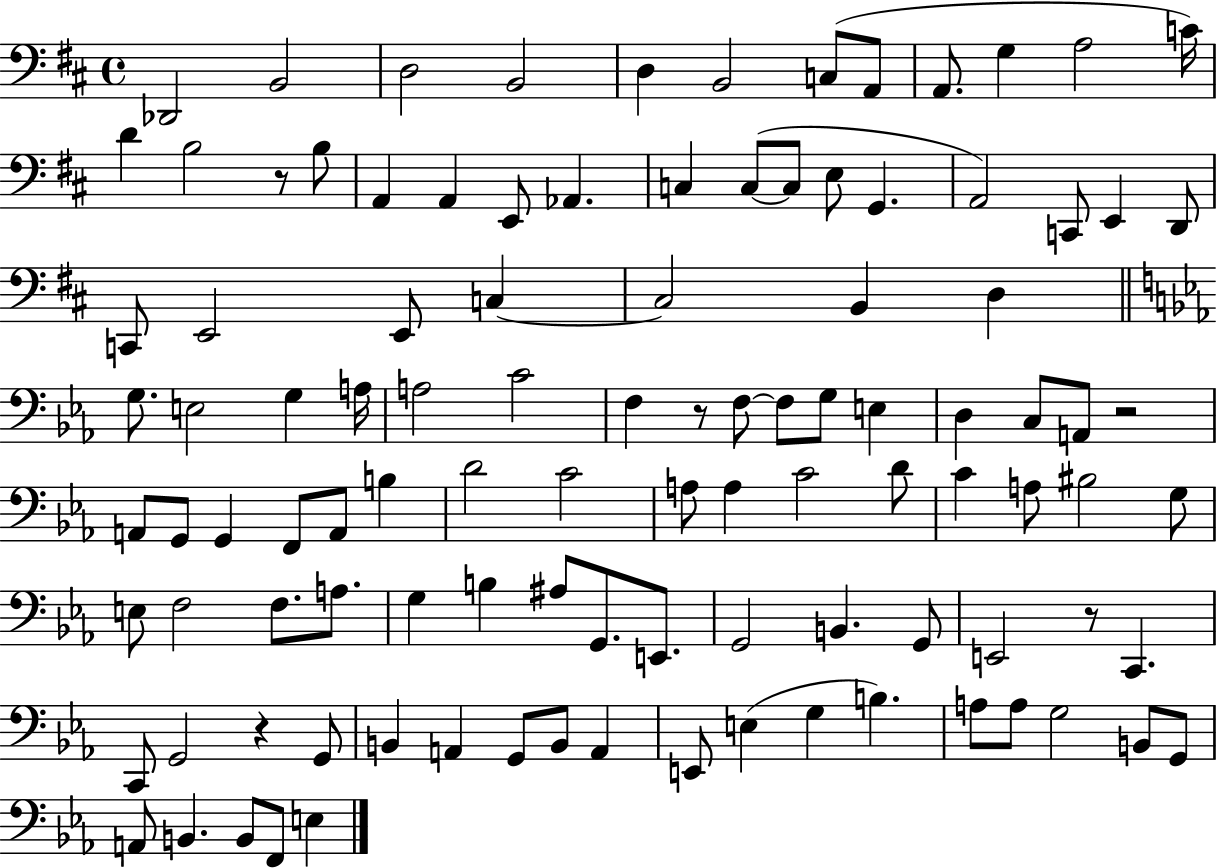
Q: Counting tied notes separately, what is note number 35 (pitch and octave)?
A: D3